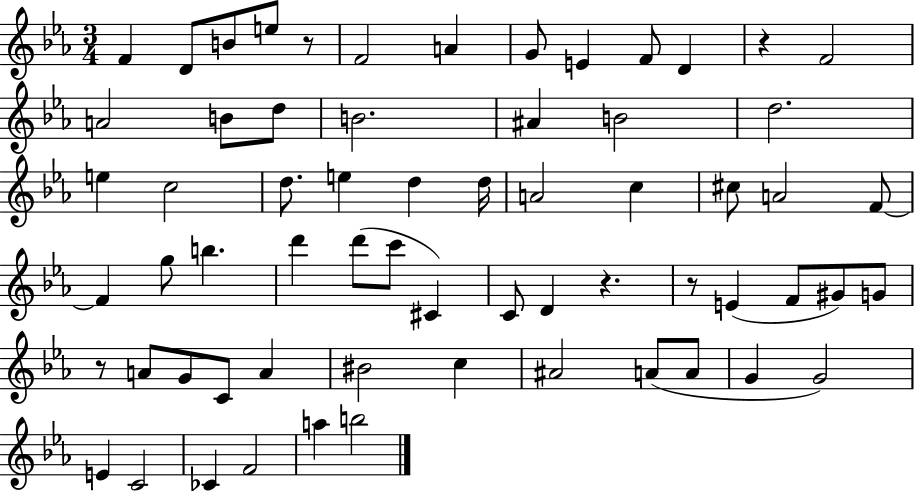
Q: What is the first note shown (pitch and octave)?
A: F4